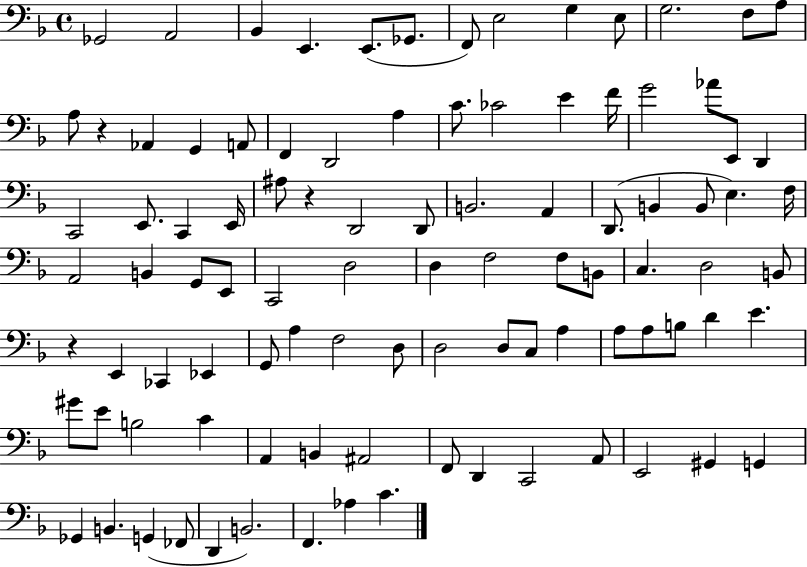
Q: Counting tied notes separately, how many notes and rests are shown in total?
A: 97